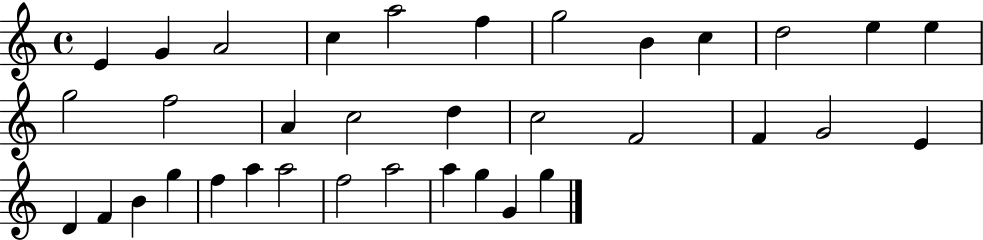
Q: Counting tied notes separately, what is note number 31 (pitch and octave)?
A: A5